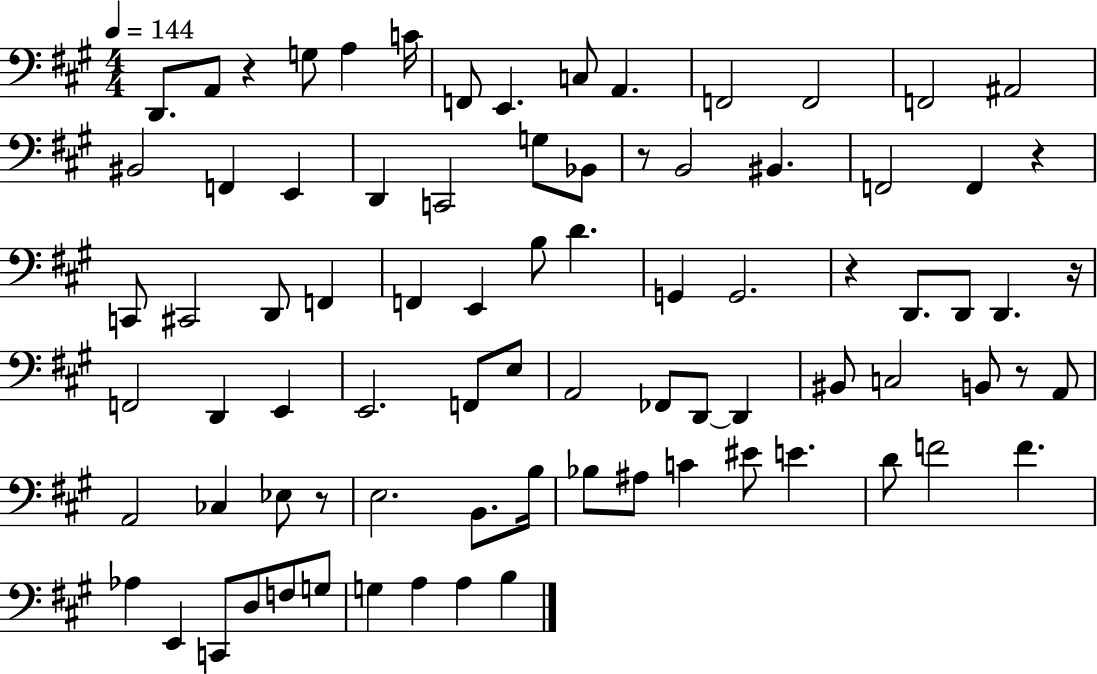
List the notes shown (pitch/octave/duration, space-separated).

D2/e. A2/e R/q G3/e A3/q C4/s F2/e E2/q. C3/e A2/q. F2/h F2/h F2/h A#2/h B#2/h F2/q E2/q D2/q C2/h G3/e Bb2/e R/e B2/h B#2/q. F2/h F2/q R/q C2/e C#2/h D2/e F2/q F2/q E2/q B3/e D4/q. G2/q G2/h. R/q D2/e. D2/e D2/q. R/s F2/h D2/q E2/q E2/h. F2/e E3/e A2/h Fb2/e D2/e D2/q B#2/e C3/h B2/e R/e A2/e A2/h Cb3/q Eb3/e R/e E3/h. B2/e. B3/s Bb3/e A#3/e C4/q E#4/e E4/q. D4/e F4/h F4/q. Ab3/q E2/q C2/e D3/e F3/e G3/e G3/q A3/q A3/q B3/q